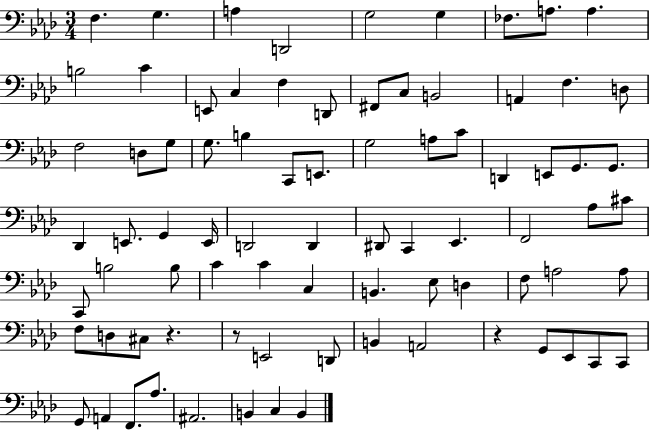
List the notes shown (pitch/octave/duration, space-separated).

F3/q. G3/q. A3/q D2/h G3/h G3/q Fb3/e. A3/e. A3/q. B3/h C4/q E2/e C3/q F3/q D2/e F#2/e C3/e B2/h A2/q F3/q. D3/e F3/h D3/e G3/e G3/e. B3/q C2/e E2/e. G3/h A3/e C4/e D2/q E2/e G2/e. G2/e. Db2/q E2/e. G2/q E2/s D2/h D2/q D#2/e C2/q Eb2/q. F2/h Ab3/e C#4/e C2/e B3/h B3/e C4/q C4/q C3/q B2/q. Eb3/e D3/q F3/e A3/h A3/e F3/e D3/e C#3/e R/q. R/e E2/h D2/e B2/q A2/h R/q G2/e Eb2/e C2/e C2/e G2/e A2/q F2/e. Ab3/e. A#2/h. B2/q C3/q B2/q